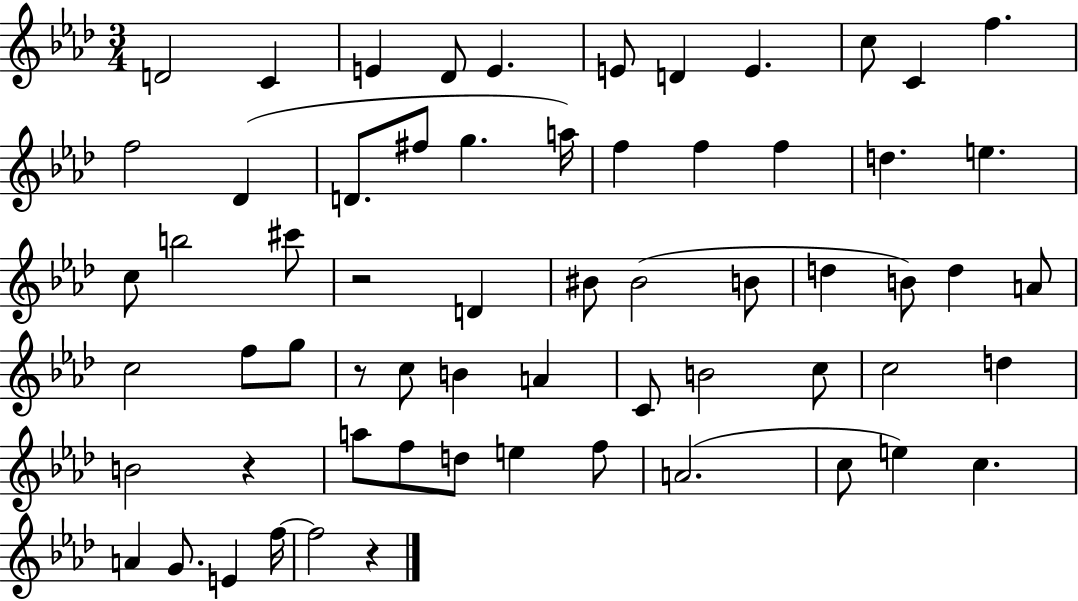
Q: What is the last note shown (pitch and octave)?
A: F5